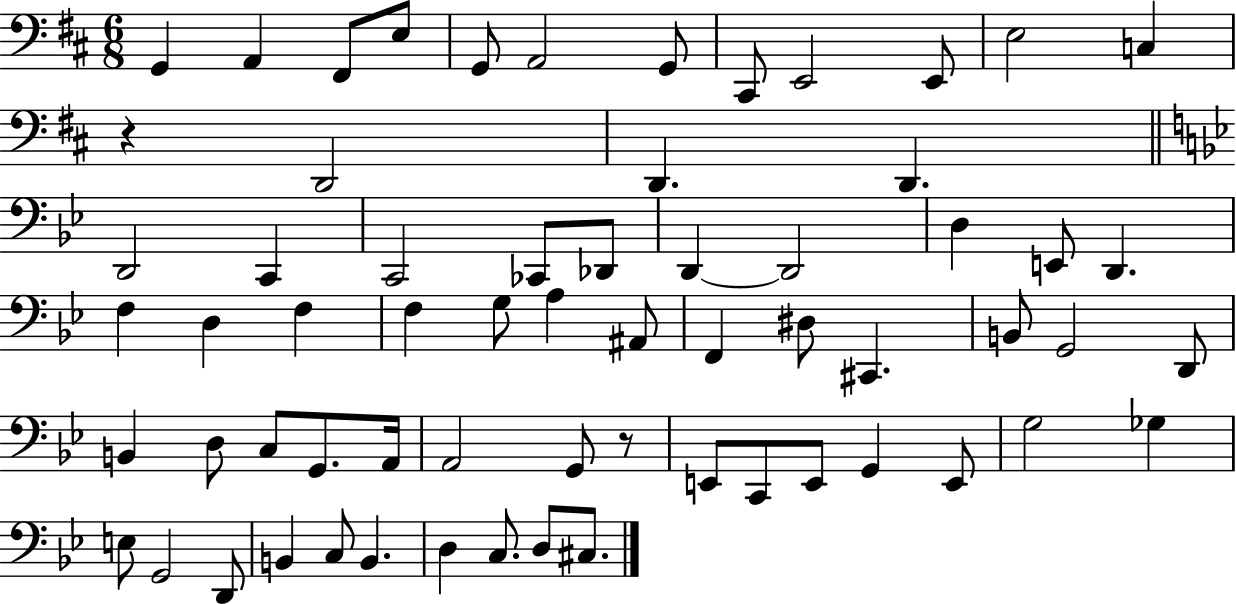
{
  \clef bass
  \numericTimeSignature
  \time 6/8
  \key d \major
  g,4 a,4 fis,8 e8 | g,8 a,2 g,8 | cis,8 e,2 e,8 | e2 c4 | \break r4 d,2 | d,4. d,4. | \bar "||" \break \key bes \major d,2 c,4 | c,2 ces,8 des,8 | d,4~ d,2 | d4 e,8 d,4. | \break f4 d4 f4 | f4 g8 a4 ais,8 | f,4 dis8 cis,4. | b,8 g,2 d,8 | \break b,4 d8 c8 g,8. a,16 | a,2 g,8 r8 | e,8 c,8 e,8 g,4 e,8 | g2 ges4 | \break e8 g,2 d,8 | b,4 c8 b,4. | d4 c8. d8 cis8. | \bar "|."
}